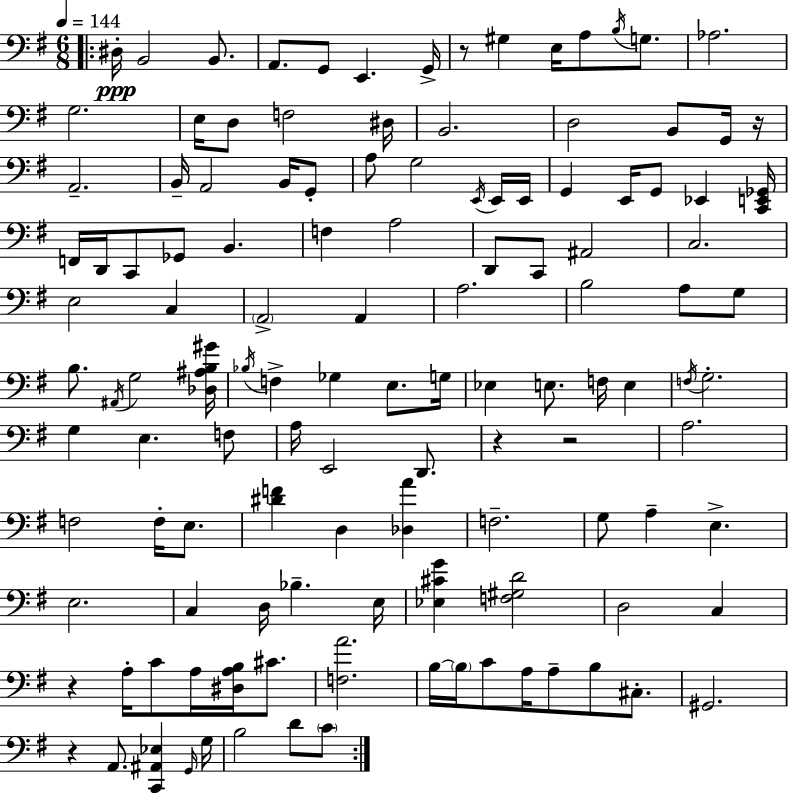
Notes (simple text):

D#3/s B2/h B2/e. A2/e. G2/e E2/q. G2/s R/e G#3/q E3/s A3/e {B3/s} G3/e. Ab3/h. G3/h. E3/s D3/e F3/h D#3/s B2/h. D3/h B2/e G2/s R/s A2/h. B2/s A2/h B2/s G2/e A3/e G3/h {E2/s} E2/s E2/s G2/q E2/s G2/e Eb2/q [C2,E2,Gb2]/s F2/s D2/s C2/e Gb2/e B2/q. F3/q A3/h D2/e C2/e A#2/h C3/h. E3/h C3/q A2/h A2/q A3/h. B3/h A3/e G3/e B3/e. {A#2/s} G3/h [Db3,A#3,B3,G#4]/s {Bb3/s} F3/q Gb3/q E3/e. G3/s Eb3/q E3/e. F3/s E3/q {F3/s} G3/h. G3/q E3/q. F3/e A3/s E2/h D2/e. R/q R/h A3/h. F3/h F3/s E3/e. [D#4,F4]/q D3/q [Db3,A4]/q F3/h. G3/e A3/q E3/q. E3/h. C3/q D3/s Bb3/q. E3/s [Eb3,C#4,G4]/q [F3,G#3,D4]/h D3/h C3/q R/q A3/s C4/e A3/s [D#3,A3,B3]/s C#4/e. [F3,A4]/h. B3/s B3/s C4/e A3/s A3/e B3/e C#3/e. G#2/h. R/q A2/e. [C2,A#2,Eb3]/q {G2/s} G3/s B3/h D4/e C4/e